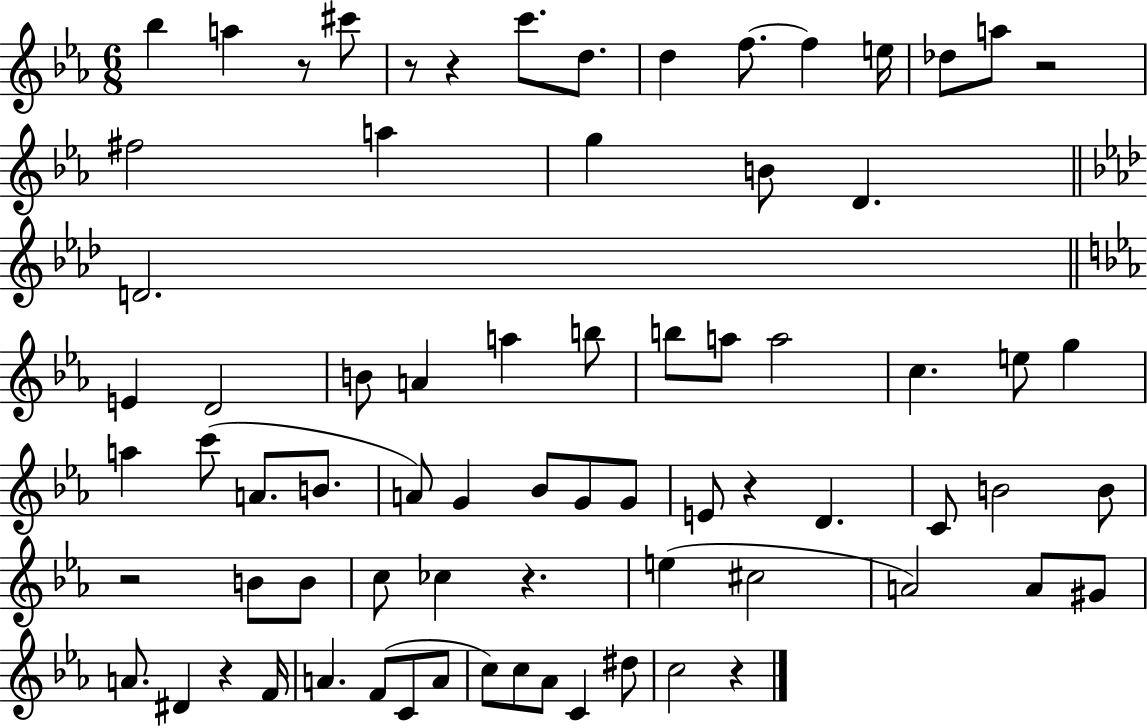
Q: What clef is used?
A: treble